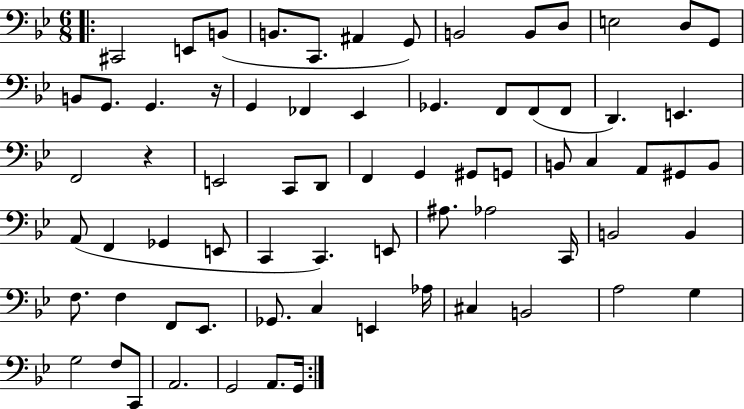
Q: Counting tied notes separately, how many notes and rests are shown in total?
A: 71